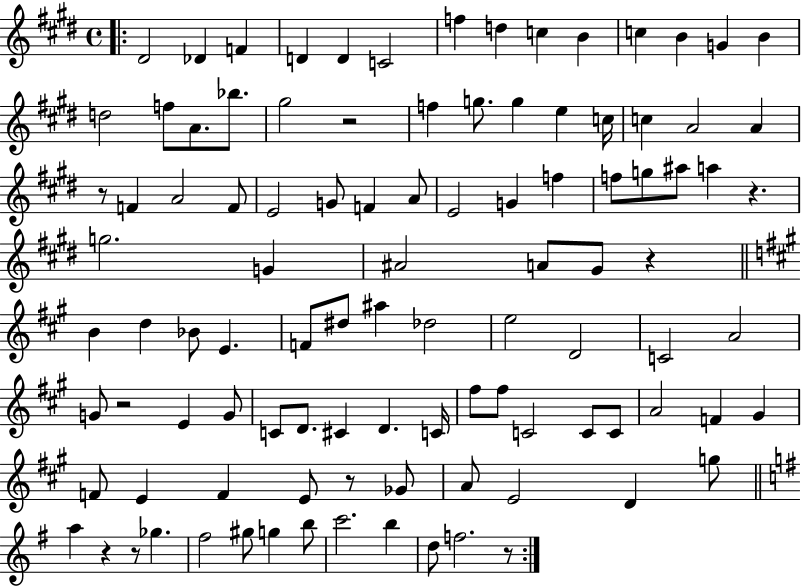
D#4/h Db4/q F4/q D4/q D4/q C4/h F5/q D5/q C5/q B4/q C5/q B4/q G4/q B4/q D5/h F5/e A4/e. Bb5/e. G#5/h R/h F5/q G5/e. G5/q E5/q C5/s C5/q A4/h A4/q R/e F4/q A4/h F4/e E4/h G4/e F4/q A4/e E4/h G4/q F5/q F5/e G5/e A#5/e A5/q R/q. G5/h. G4/q A#4/h A4/e G#4/e R/q B4/q D5/q Bb4/e E4/q. F4/e D#5/e A#5/q Db5/h E5/h D4/h C4/h A4/h G4/e R/h E4/q G4/e C4/e D4/e. C#4/q D4/q. C4/s F#5/e F#5/e C4/h C4/e C4/e A4/h F4/q G#4/q F4/e E4/q F4/q E4/e R/e Gb4/e A4/e E4/h D4/q G5/e A5/q R/q R/e Gb5/q. F#5/h G#5/e G5/q B5/e C6/h. B5/q D5/e F5/h. R/e